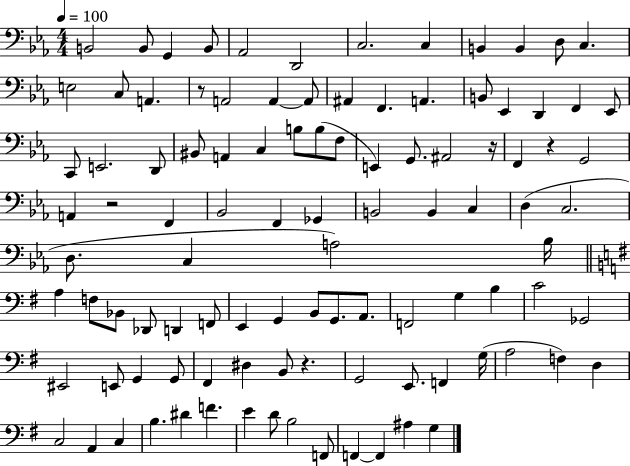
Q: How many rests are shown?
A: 5